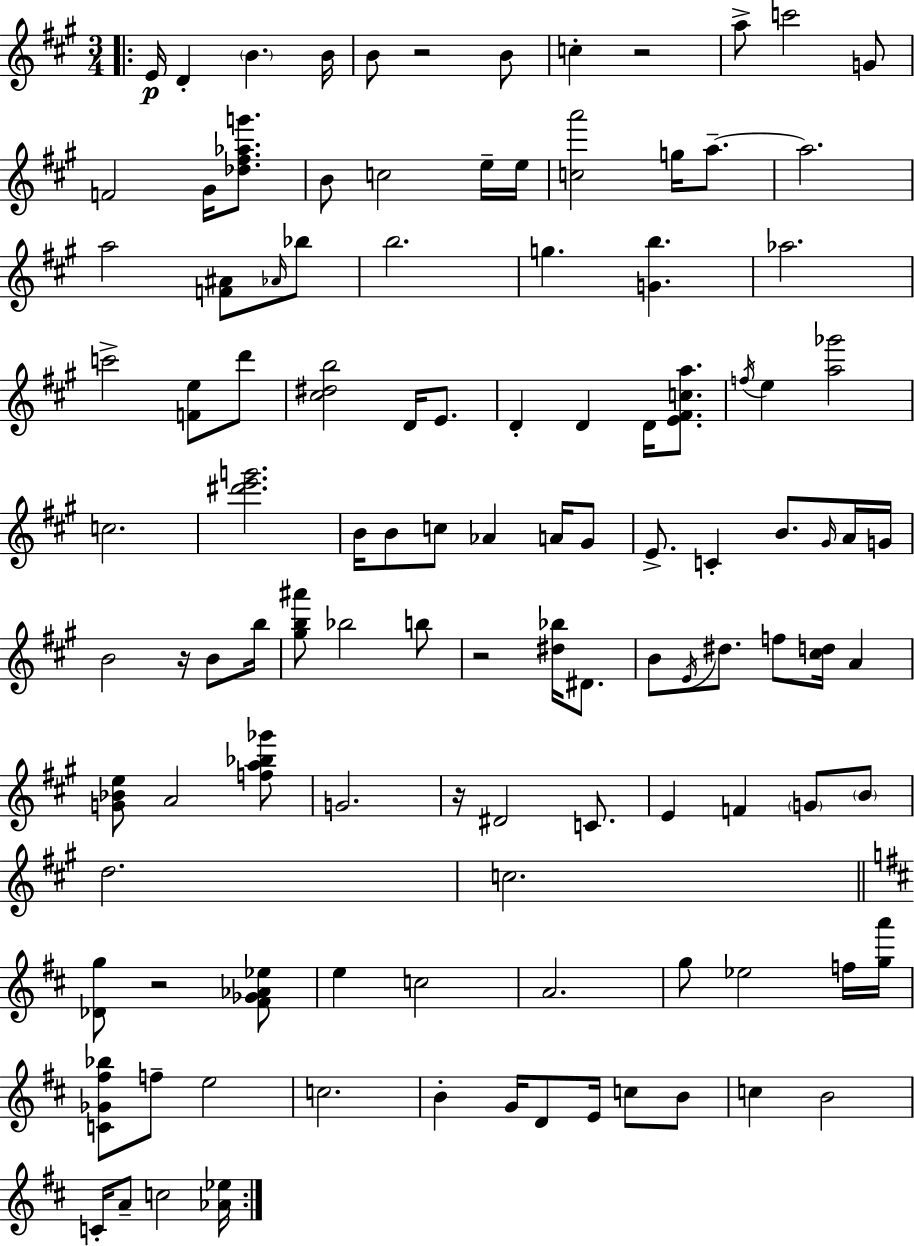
E4/s D4/q B4/q. B4/s B4/e R/h B4/e C5/q R/h A5/e C6/h G4/e F4/h G#4/s [Db5,F#5,Ab5,G6]/e. B4/e C5/h E5/s E5/s [C5,A6]/h G5/s A5/e. A5/h. A5/h [F4,A#4]/e {Ab4/s} Bb5/e B5/h. G5/q. [G4,B5]/q. Ab5/h. C6/h [F4,E5]/e D6/e [C#5,D#5,B5]/h D4/s E4/e. D4/q D4/q D4/s [E4,F#4,C5,A5]/e. {F5/s} E5/q [A5,Gb6]/h C5/h. [D#6,E6,G6]/h. B4/s B4/e C5/e Ab4/q A4/s G#4/e E4/e. C4/q B4/e. {G#4/s} A4/s G4/s B4/h R/s B4/e B5/s [G#5,B5,A#6]/e Bb5/h B5/e R/h [D#5,Bb5]/s D#4/e. B4/e {E4/s} D#5/e. F5/e [C#5,D5]/s A4/q [G4,Bb4,E5]/e A4/h [F5,A5,Bb5,Gb6]/e G4/h. R/s D#4/h C4/e. E4/q F4/q G4/e B4/e D5/h. C5/h. [Db4,G5]/e R/h [F#4,Gb4,Ab4,Eb5]/e E5/q C5/h A4/h. G5/e Eb5/h F5/s [G5,A6]/s [C4,Gb4,F#5,Bb5]/e F5/e E5/h C5/h. B4/q G4/s D4/e E4/s C5/e B4/e C5/q B4/h C4/s A4/e C5/h [Ab4,Eb5]/s